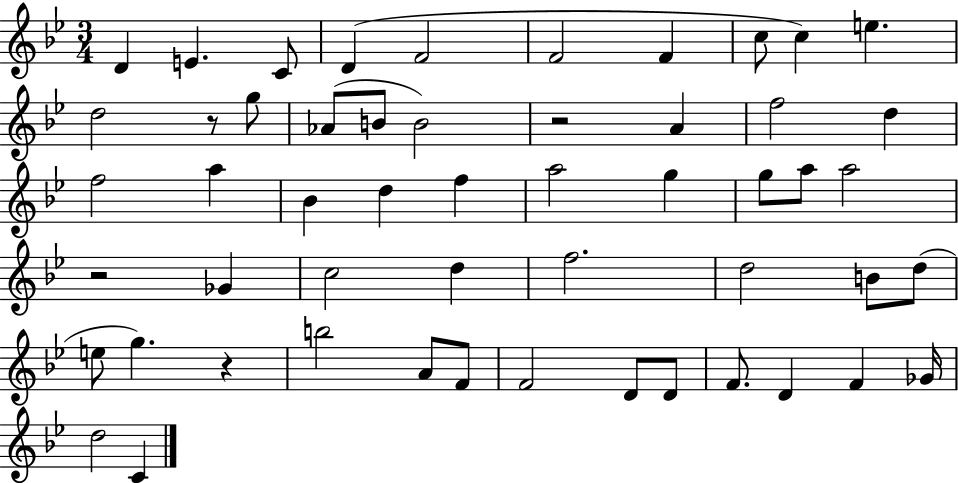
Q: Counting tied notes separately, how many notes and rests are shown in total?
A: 53